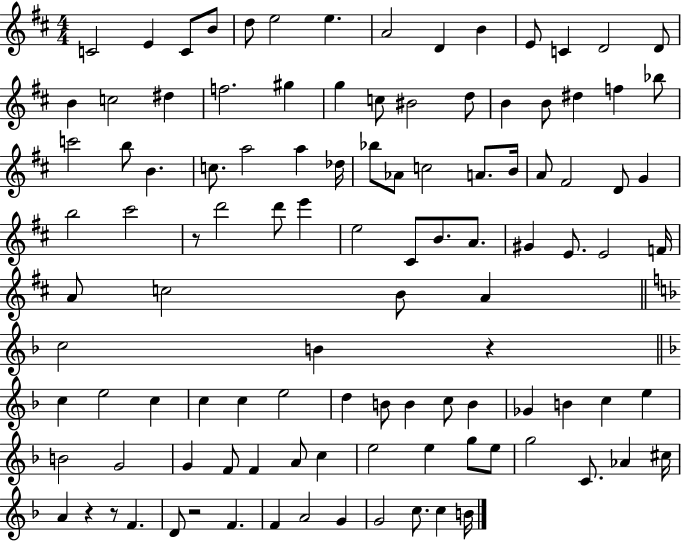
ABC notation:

X:1
T:
M:4/4
L:1/8
K:D
=C4 E2 =C B | d e4 e3 | A4 D2 B2 | E =C2 D4 D |
B2 =c4 ^d2 | =f6 ^g2 | g2 =c ^B4 d | B2 B ^d2 =f2 _b |
=c'4 b B3 | =c3/2 a4 a2 _d/2 | _b _A =c4 =A3/2 =B/2 | A F4 D G2 |
b4 c'4 | z d'4 d' e'2 | e4 C B3/2 A3/2 | ^G2 E3/2 E4 =F/2 |
A =c4 B A2 ||
K:F
c4 =B2 z2 ||
K:F
c2 e4 c2 | c2 c2 e4 | d2 =B =B2 c =B2 | _G2 =B2 c2 e2 |
=B4 G4 | G2 F F2 A c2 | e4 e2 g e | g4 C3/2 _A2 ^c/2 |
A2 z2 z F3 | D z4 F3 | F2 A4 G2 | G4 c3/2 c2 =B/2 |]